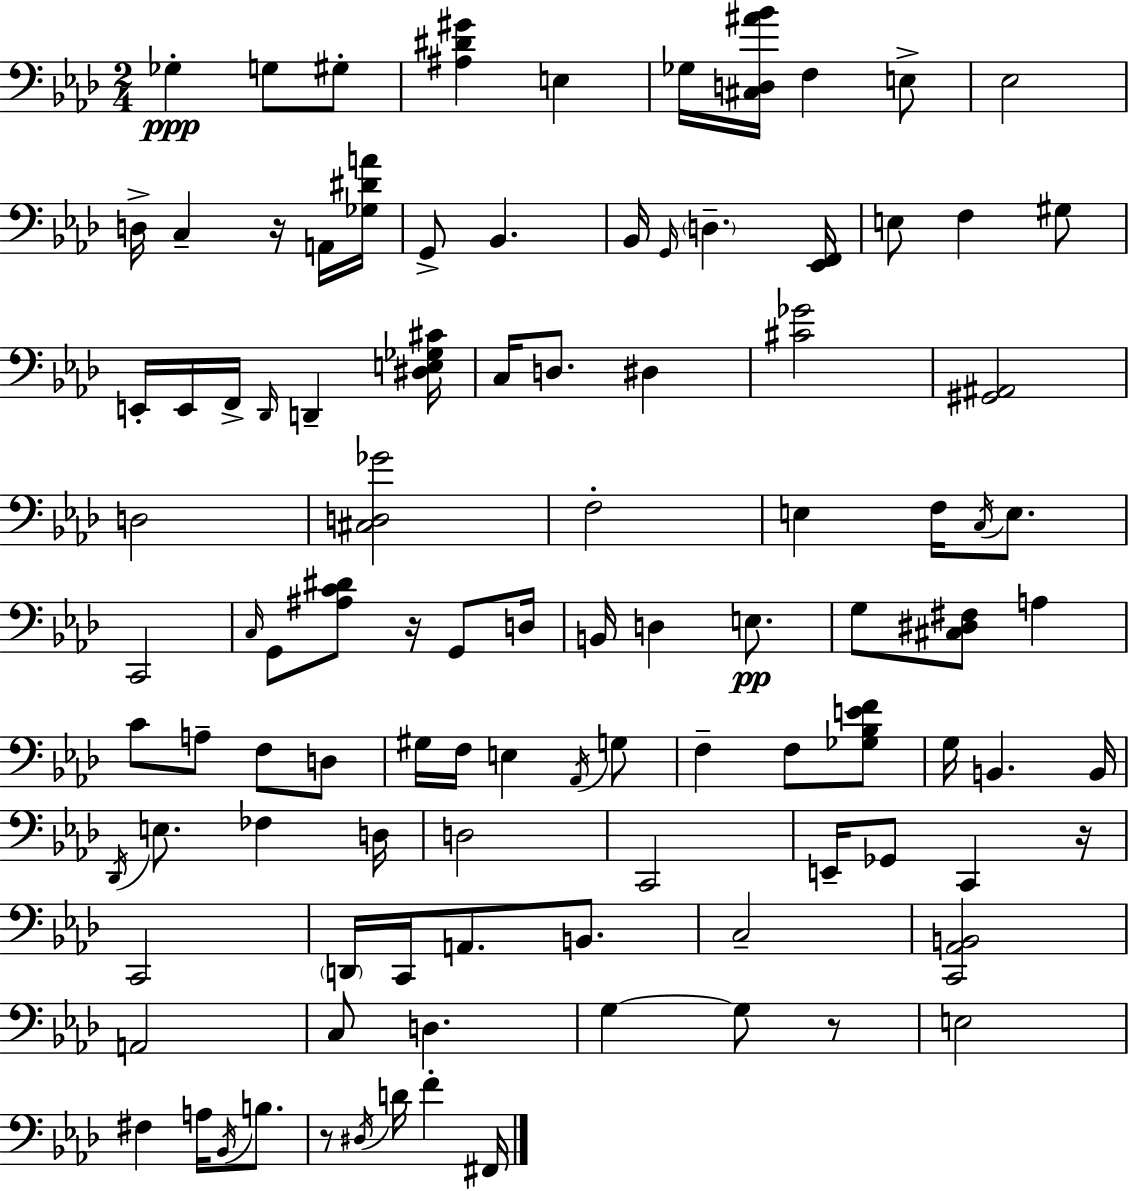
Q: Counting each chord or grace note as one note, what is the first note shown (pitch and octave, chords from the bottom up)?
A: Gb3